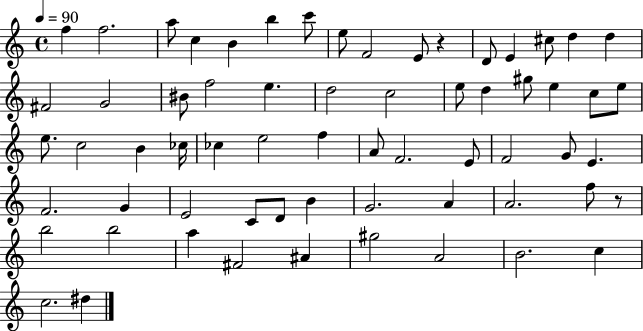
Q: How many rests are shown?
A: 2